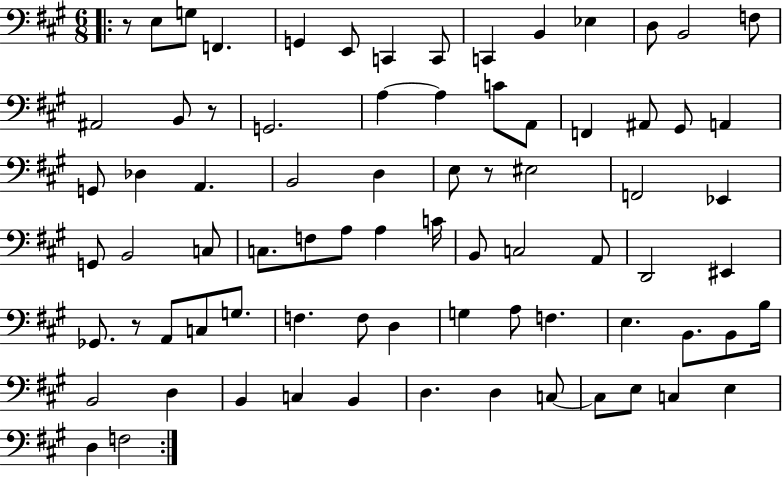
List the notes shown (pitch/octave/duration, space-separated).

R/e E3/e G3/e F2/q. G2/q E2/e C2/q C2/e C2/q B2/q Eb3/q D3/e B2/h F3/e A#2/h B2/e R/e G2/h. A3/q A3/q C4/e A2/e F2/q A#2/e G#2/e A2/q G2/e Db3/q A2/q. B2/h D3/q E3/e R/e E#3/h F2/h Eb2/q G2/e B2/h C3/e C3/e. F3/e A3/e A3/q C4/s B2/e C3/h A2/e D2/h E#2/q Gb2/e. R/e A2/e C3/e G3/e. F3/q. F3/e D3/q G3/q A3/e F3/q. E3/q. B2/e. B2/e B3/s B2/h D3/q B2/q C3/q B2/q D3/q. D3/q C3/e C3/e E3/e C3/q E3/q D3/q F3/h